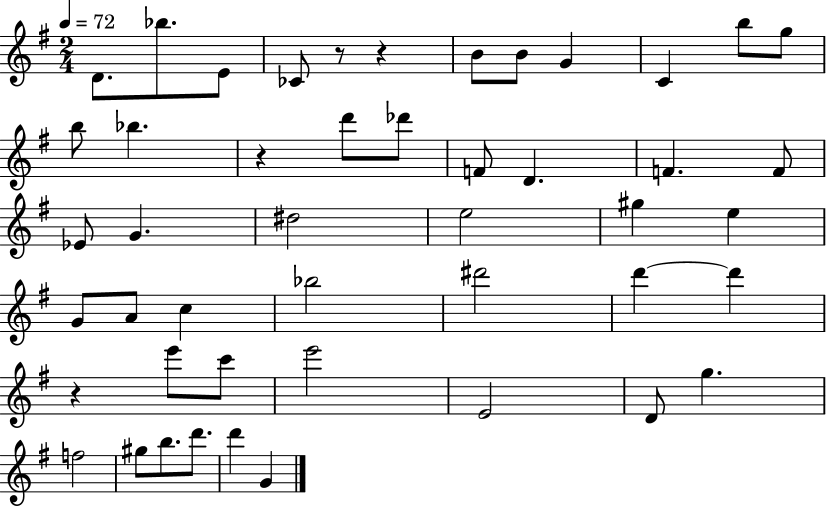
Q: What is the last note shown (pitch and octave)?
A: G4